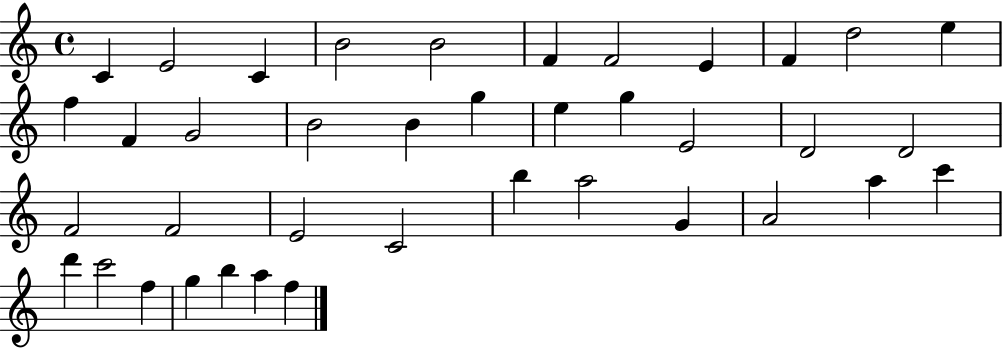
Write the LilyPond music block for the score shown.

{
  \clef treble
  \time 4/4
  \defaultTimeSignature
  \key c \major
  c'4 e'2 c'4 | b'2 b'2 | f'4 f'2 e'4 | f'4 d''2 e''4 | \break f''4 f'4 g'2 | b'2 b'4 g''4 | e''4 g''4 e'2 | d'2 d'2 | \break f'2 f'2 | e'2 c'2 | b''4 a''2 g'4 | a'2 a''4 c'''4 | \break d'''4 c'''2 f''4 | g''4 b''4 a''4 f''4 | \bar "|."
}